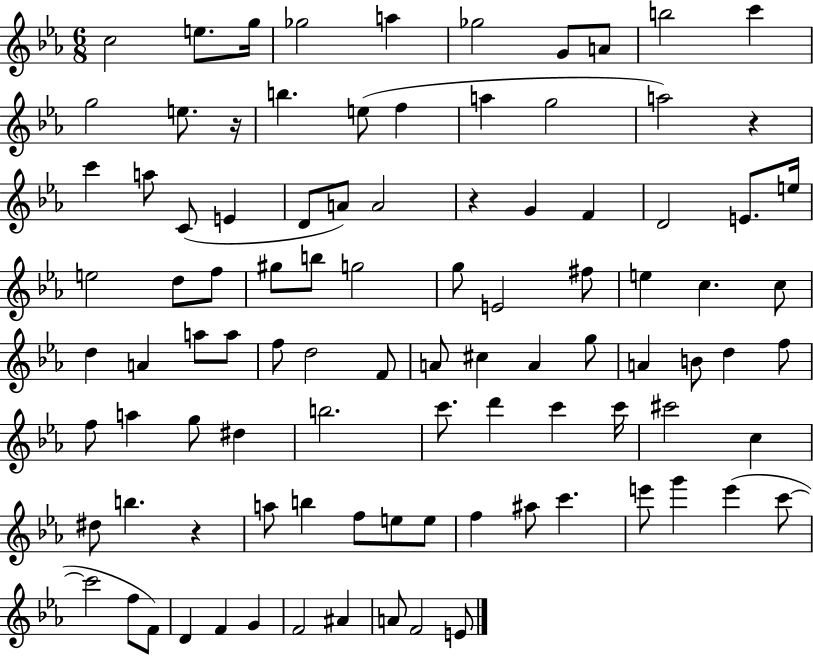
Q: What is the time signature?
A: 6/8